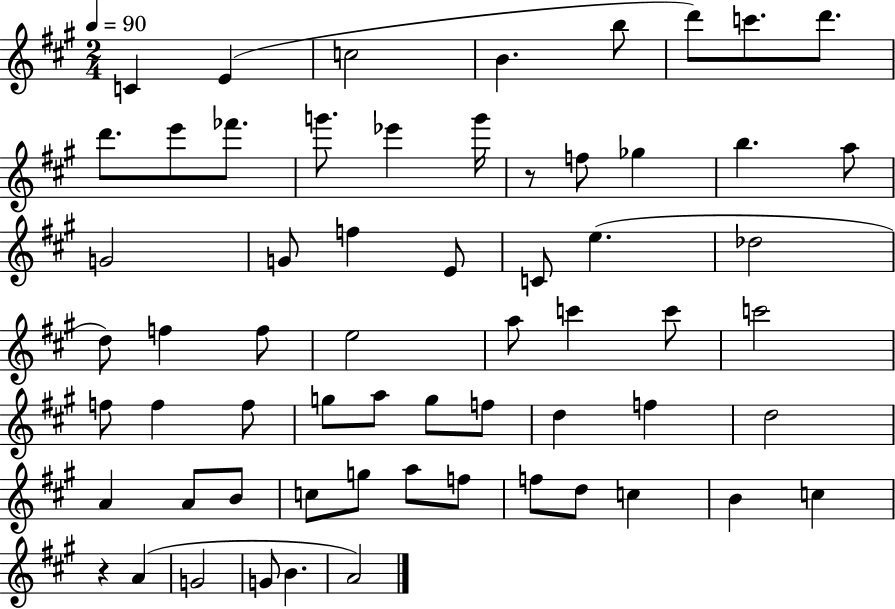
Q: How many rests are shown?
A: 2